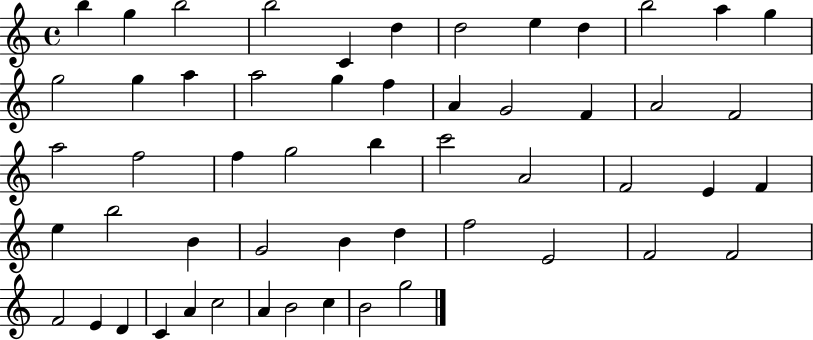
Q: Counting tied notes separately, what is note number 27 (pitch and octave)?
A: G5